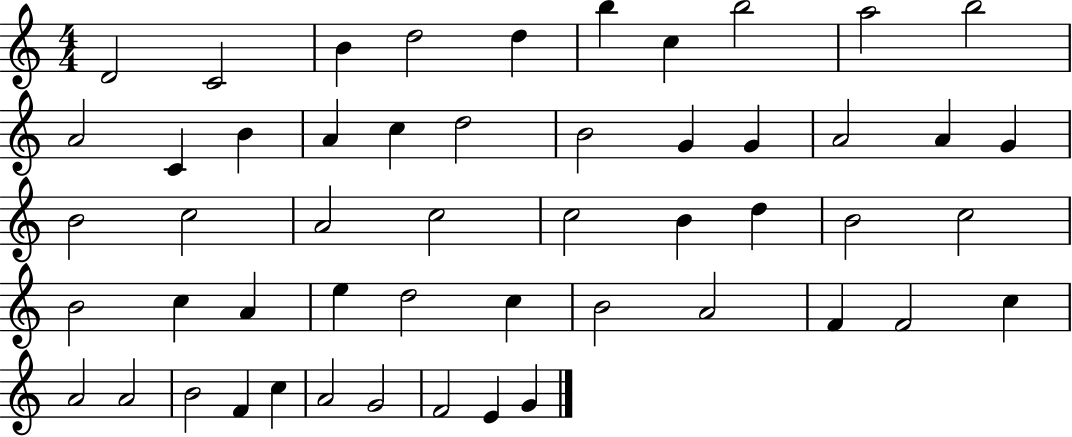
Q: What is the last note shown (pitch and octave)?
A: G4